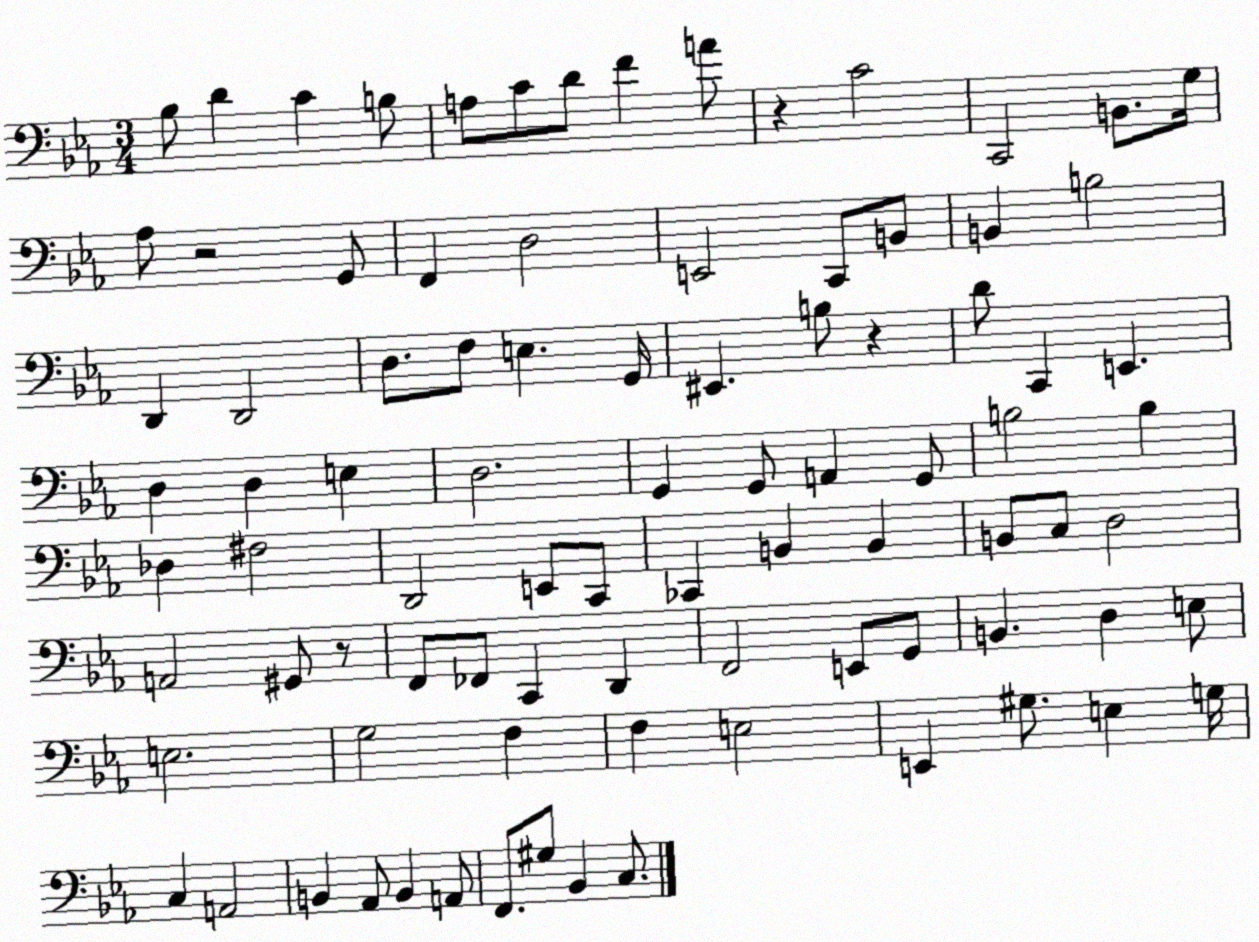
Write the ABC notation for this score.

X:1
T:
M:3/4
L:1/8
K:Eb clef=bass
B, D2 C2 =B, | =A, C D F2 =A | z2 C4 | C,,4 =B,,3/2 G,/2 |
A, z4 G,, | F,,2 D,4 | =E,,4 C,, =B,, | =B,,2 =B,4 |
D,,2 D,,4 | D,3/2 F, =E,3 G,,/2 | ^E,,3 =B, z2 | D C,,2 =E,,3 |
D,2 D,2 =E,2 | D,6 | G,,2 G,, =A,,2 G,, | =B,4 =B,2 |
_D,2 ^F,4 | D,,4 =E,, C,, | _C,,2 =B,,2 =B,,2 | =B,, C, D,4 |
=A,,4 ^G,, z | F,, _F,, C,,2 D,,2 | F,,4 =E,, G,, | =B,,3 D,2 =E, |
=E,6 | G,4 F,2 | F,2 =E,4 | =E,,2 ^G,3/2 =E,2 =G,/2 |
C,2 =A,,4 | =B,,2 A,, =B,,2 =A,, | F,,3/2 ^G, B,,2 C,3/2 |]